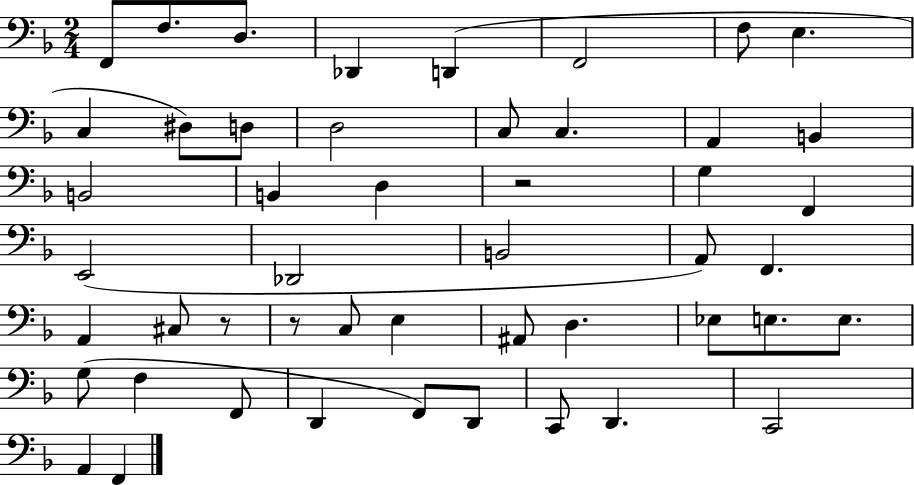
F2/e F3/e. D3/e. Db2/q D2/q F2/h F3/e E3/q. C3/q D#3/e D3/e D3/h C3/e C3/q. A2/q B2/q B2/h B2/q D3/q R/h G3/q F2/q E2/h Db2/h B2/h A2/e F2/q. A2/q C#3/e R/e R/e C3/e E3/q A#2/e D3/q. Eb3/e E3/e. E3/e. G3/e F3/q F2/e D2/q F2/e D2/e C2/e D2/q. C2/h A2/q F2/q